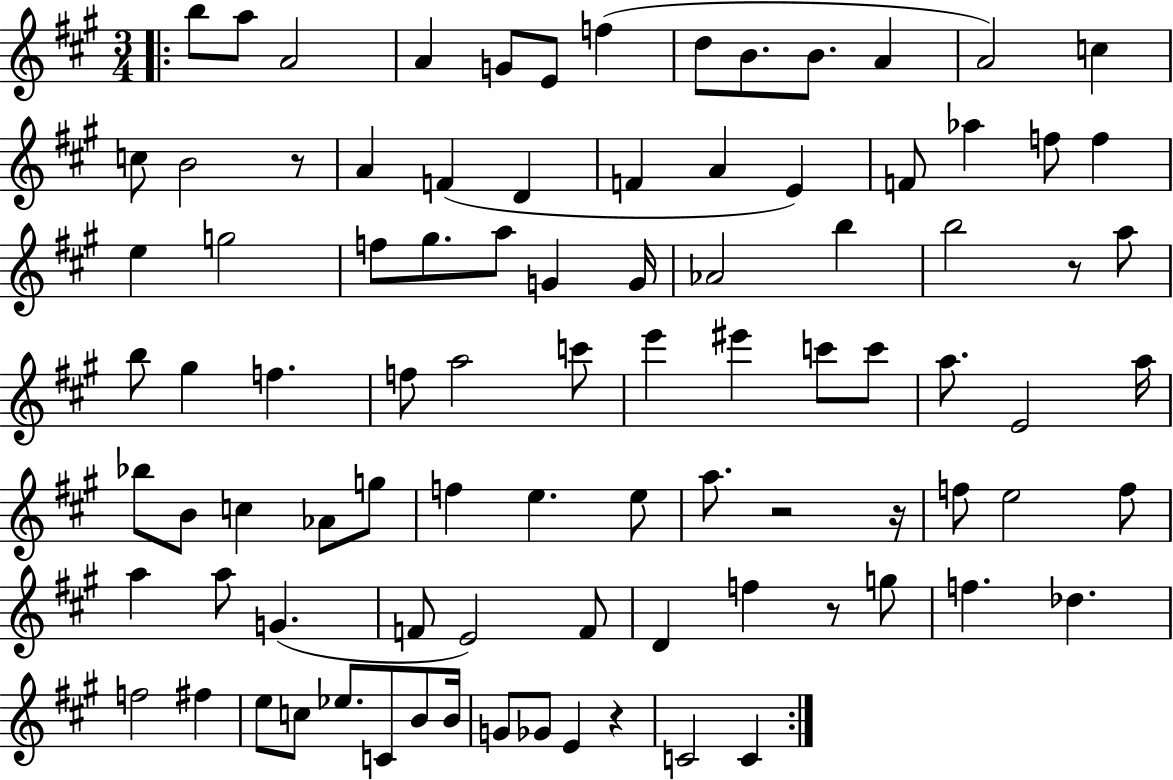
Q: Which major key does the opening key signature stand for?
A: A major